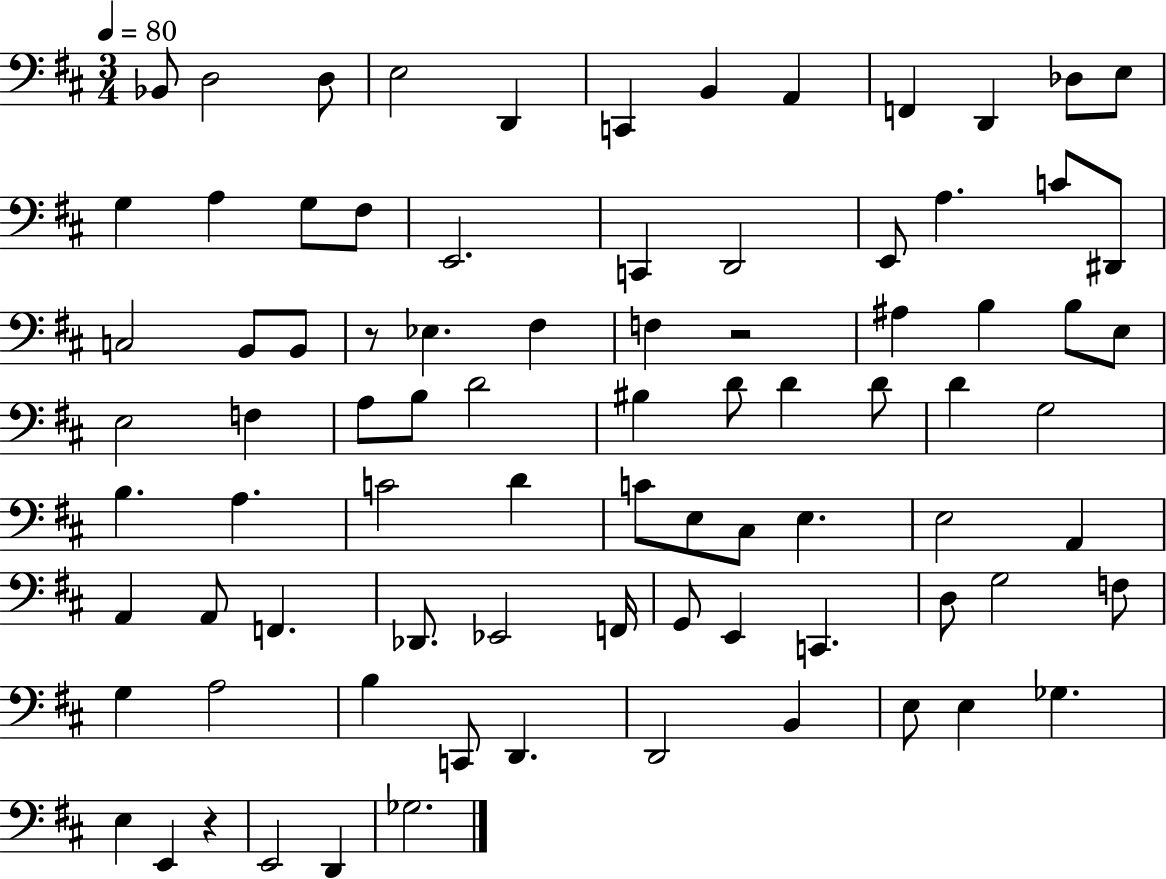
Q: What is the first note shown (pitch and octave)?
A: Bb2